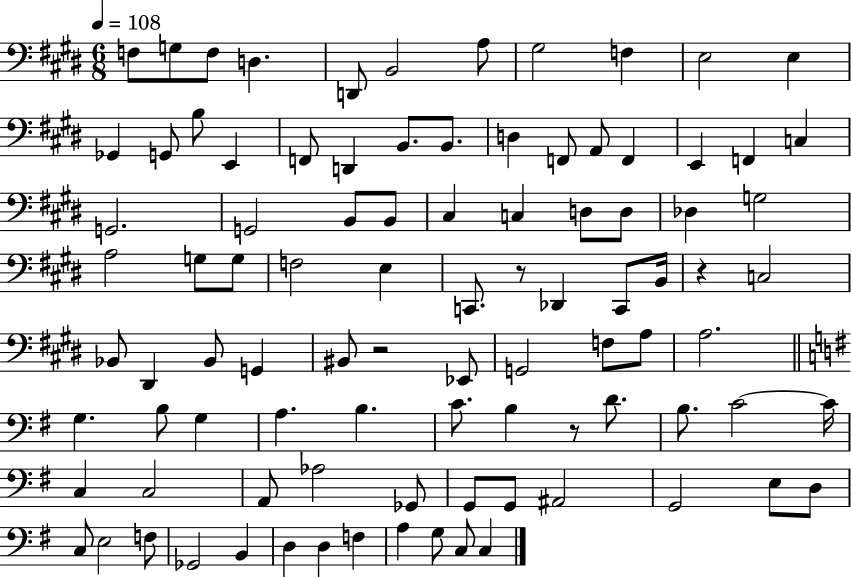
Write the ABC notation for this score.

X:1
T:
M:6/8
L:1/8
Q:1/4=108
K:E clef=bass
=F, =G, =F, =D,3 | =D,, B,,4 A, | G,4 =F,2 | E,4 E,2 |
_G,,2 =G,, B, E,,2 | =F,, =D,,2 B,,3/2 B,,3/2 | =D,2 =F,, A,, =F,,2 | E,,2 =F,,2 =C,2 |
=G,,6 | =G,,4 B,, B,, | C,2 =C,2 =D, =D, | _D,2 =G,4 |
A,4 =G, =G, | =F,4 E,2 | =C,,3/2 z _D,,2 =C,, B,,/2 | z2 =C,4 |
_B,, D,,2 _B,, =G,,2 | ^B,, z4 _E,, | =G,,4 =F, A, | A,6 ||
K:G clef=bass
G,3 B, G,2 | A,3 B,3 | C3/2 B,2 z D3/2 | B,3/2 C4- C/2 |
C,2 C,4 | A,, _A,4 _G,, | G,, G,, ^A,,4 | G,,4 E, D, |
C, E,4 =F, | _G,,4 B,,2 | D,2 D,2 =F,2 | A,2 G, C, C,2 |]